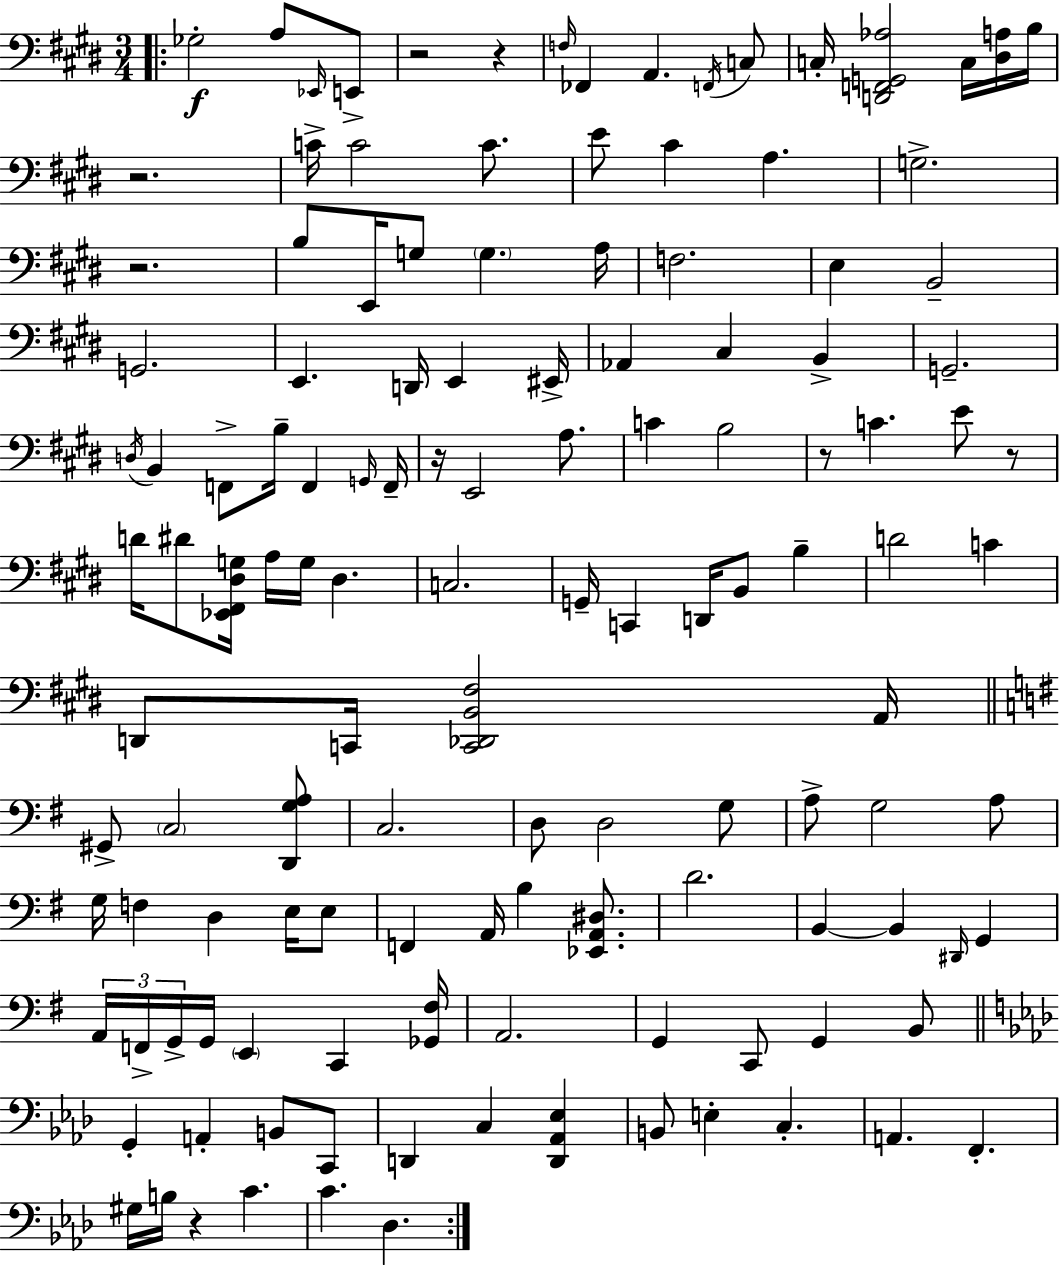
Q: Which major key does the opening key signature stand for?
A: E major